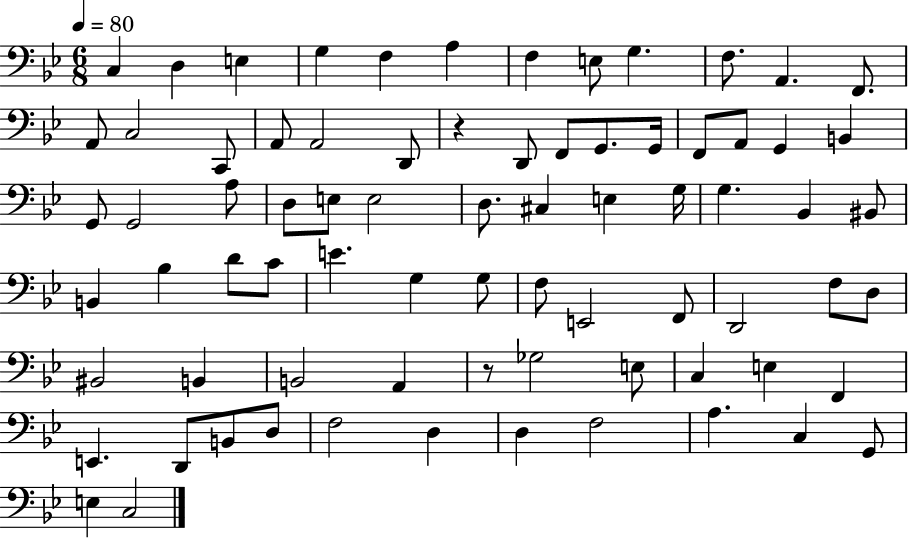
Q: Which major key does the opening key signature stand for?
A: Bb major